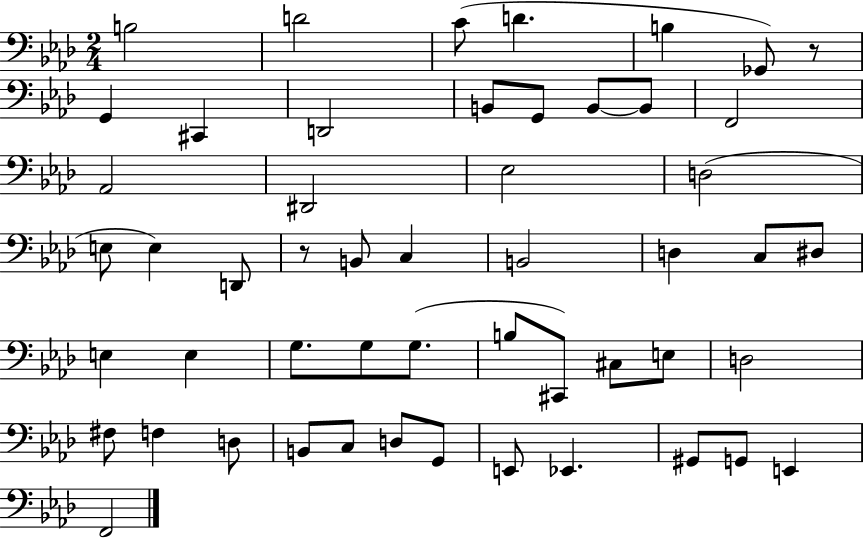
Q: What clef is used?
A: bass